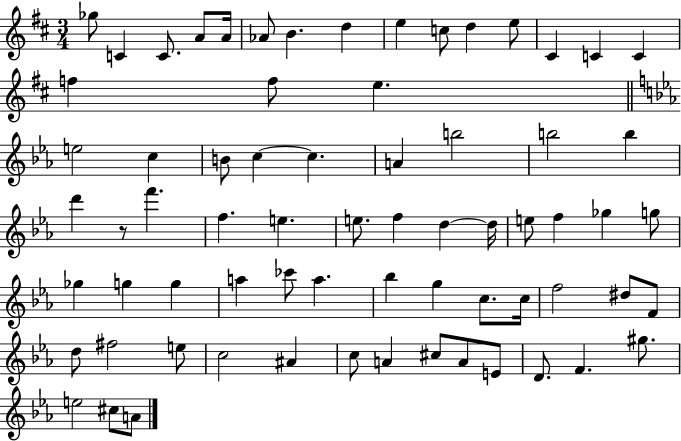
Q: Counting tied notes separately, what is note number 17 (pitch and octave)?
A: F5